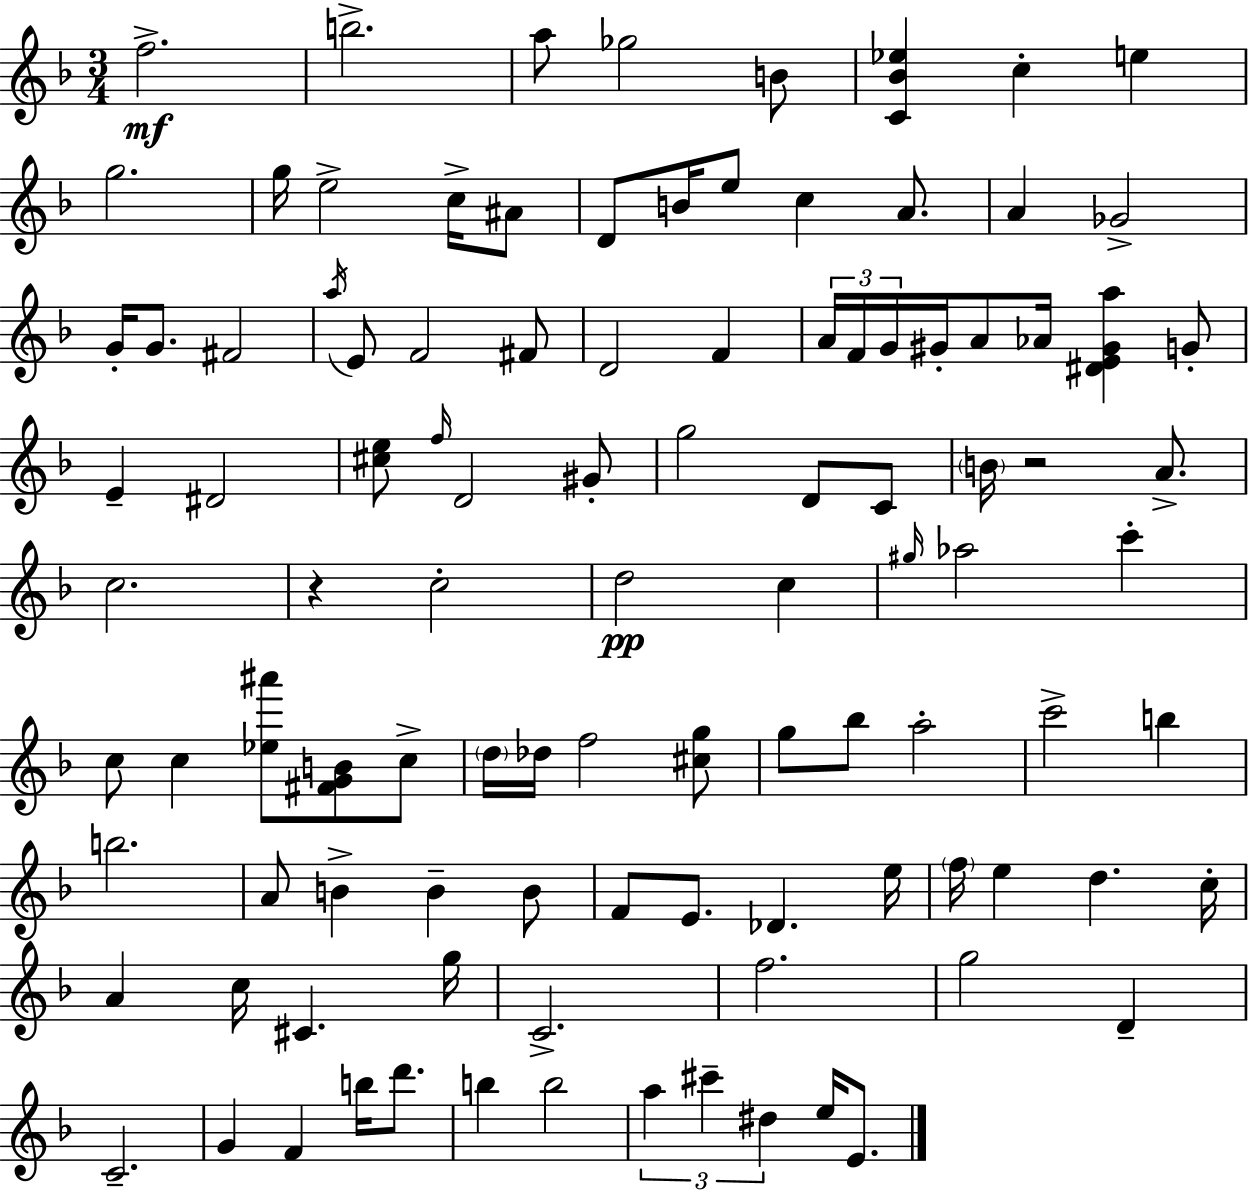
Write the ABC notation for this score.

X:1
T:
M:3/4
L:1/8
K:Dm
!mf!!accent!f6 | !accent!=b6 | a _g4 =B | [CB_e]2 .c2 =e2 |
g6 | g/2 !accent!e4 !accent!c/2 ^A | D =B/2 e c2 A3/2 | A2 !accent!_G4 |
.G/2 G3/2 ^F4 | {/a/2} E F4 ^F | D4 F2 | (3A/2 F/2 G/2 .^G/2 A _A/2 [^DE^G=a]2 .=G |
!tenuto!E2 ^D4 | [^ce] {f/2} D4 .^G | g4 D C | =B/2 z4 !accent!A3/2 |
c6 | z2 .c4 | !pp!d4 c2 | {^g/2} _a4 .c'2 |
c c2 [_e^a'] [^FG=B] !accent!c | d/2 _d/2 f4 [^cg] | g b .a4 | !accent!c'4 =b2 |
=b6 | A !accent!=B2 !tenuto!=B2 =B | F E3/2 _D3 e/2 | f/2 e2 d3 .c/2 |
A2 c/2 ^C3 g/2 | !accent!C6 | f6 | g4 !tenuto!D2 |
!tenuto!C6 | G2 F2 =b/2 d'3/2 | =b2 =b4 | (3a2 !tenuto!^c'2 ^d2 e/2 E3/2 |]